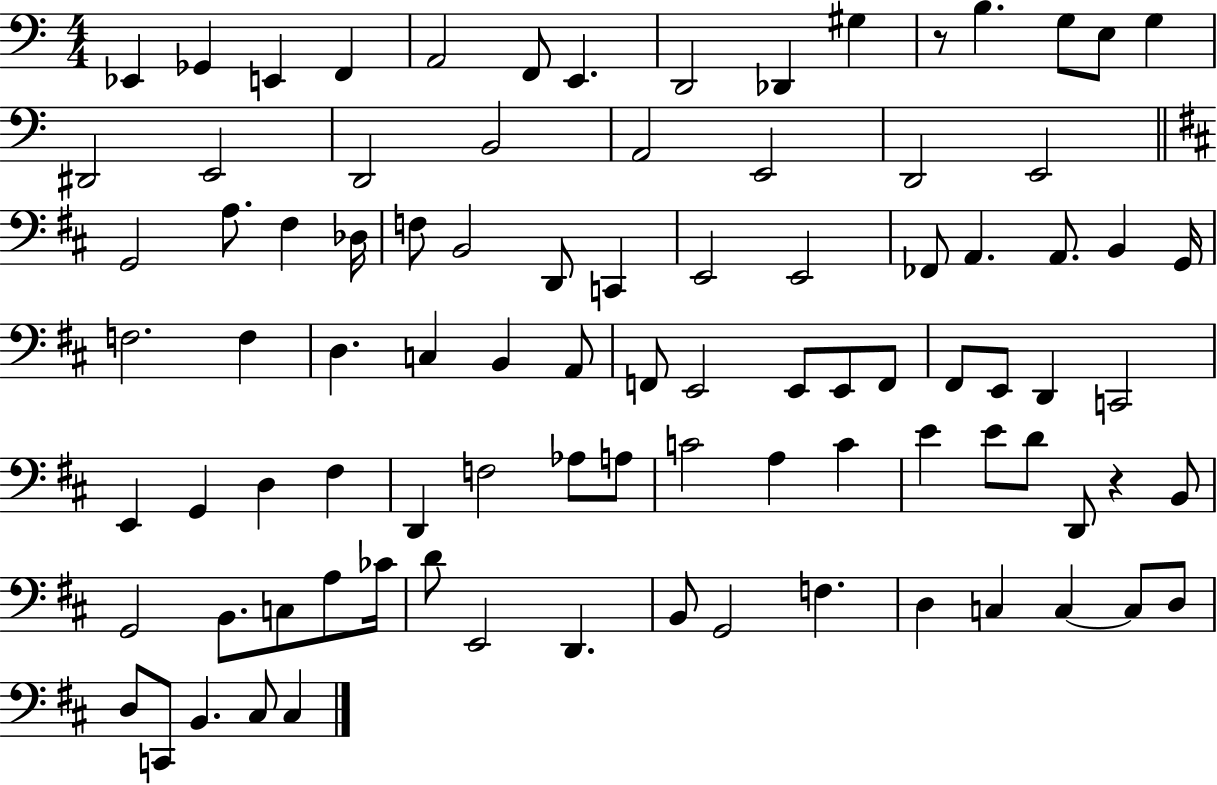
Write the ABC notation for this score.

X:1
T:
M:4/4
L:1/8
K:C clef=bass
_E,,2 _G,,2 =E,,2 F,,2 | A,,4 F,, E,,3 | D,,4 _D,,2 ^G,2 | z B,3 G, E, G,2 |
^D,,4 E,,4 | D,,4 B,,4 | A,,4 E,,4 | D,,4 E,,4 ||
K:Bm clef=bass
G,,4 A,3/2 F,2 _D,/2 | =F, B,,4 D,, =C,,2 | E,,4 E,,4 | _F,, A,,3 A,,3/2 B,,2 G,,/2 |
=F,6 =F,2 | D,3 =C,2 B,,2 A,, | =F,, E,,4 E,, E,, =F,, | F,, E,, D,,2 =C,,4 |
E,,2 G,,2 D,2 F,2 | D,,2 =F,4 _A, =A, | =C4 A,2 =C2 | E2 E D D,, z2 B,, |
G,,4 B,,3/2 =C, A, _C/2 | D E,,4 D,,3 | B,, G,,4 =F,3 | D,2 =C,2 =C,2- =C, D, |
D, =C,, B,,3 ^C, ^C,2 |]